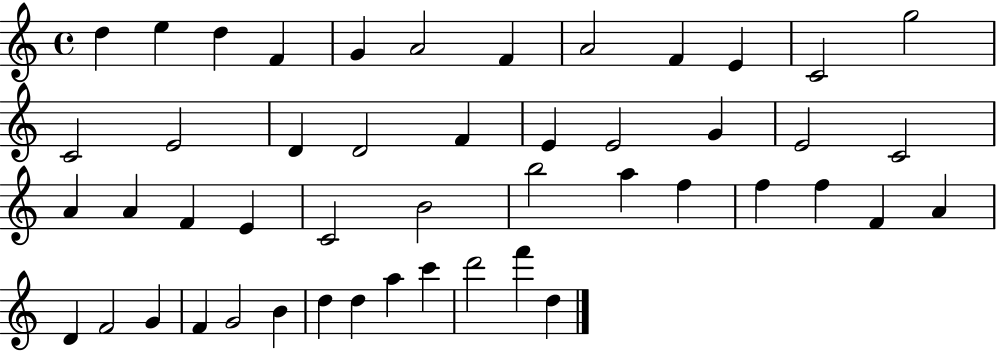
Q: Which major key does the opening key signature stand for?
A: C major